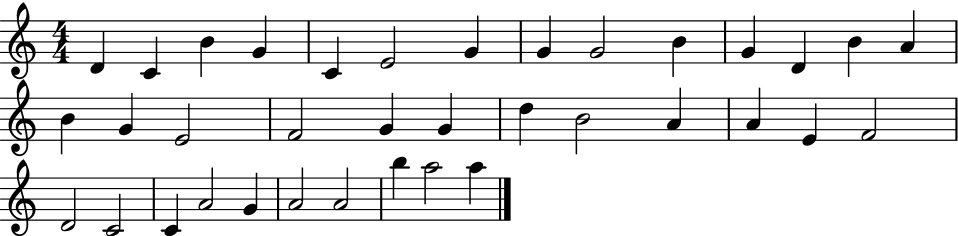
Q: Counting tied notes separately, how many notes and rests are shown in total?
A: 36